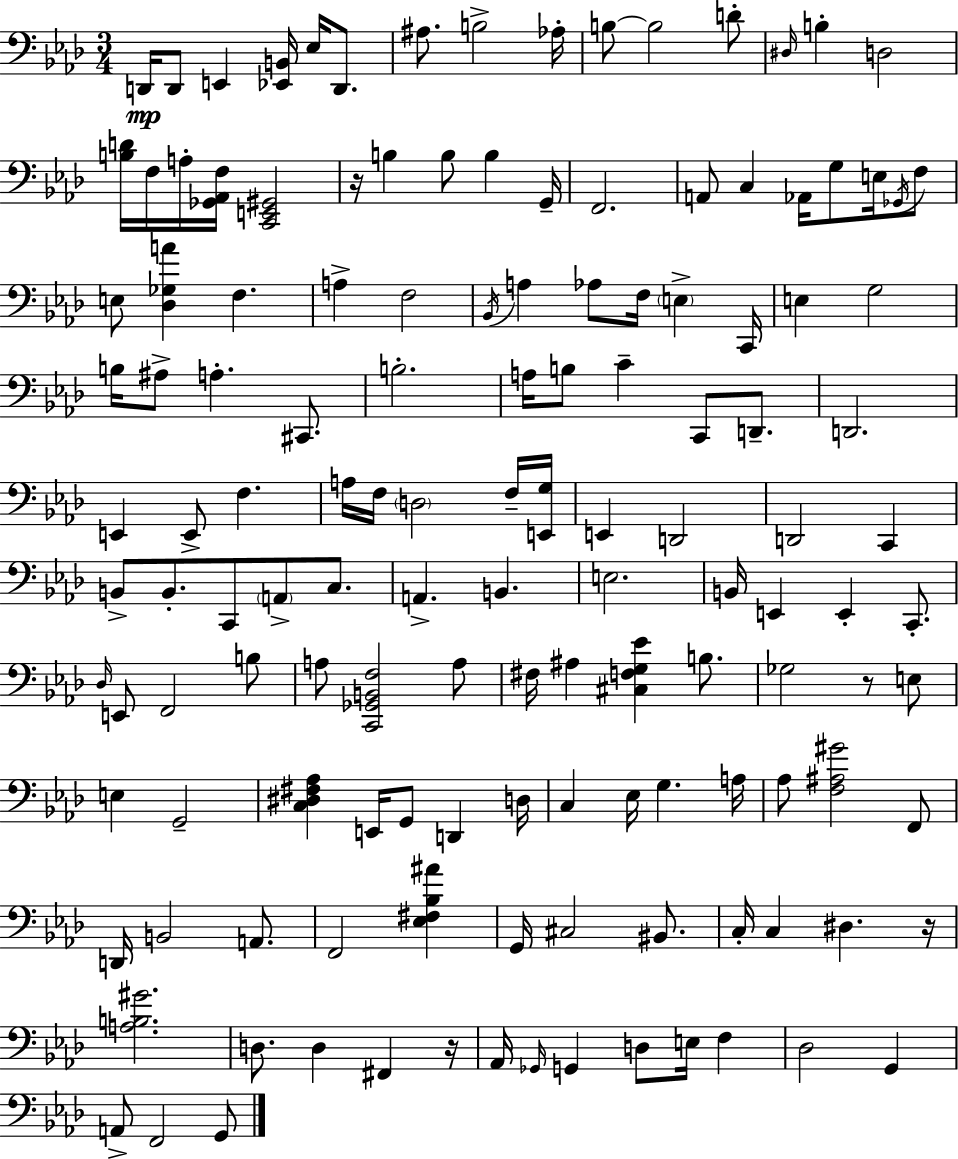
{
  \clef bass
  \numericTimeSignature
  \time 3/4
  \key aes \major
  d,16\mp d,8 e,4 <ees, b,>16 ees16 d,8. | ais8. b2-> aes16-. | b8~ b2 d'8-. | \grace { dis16 } b4-. d2 | \break <b d'>16 f16 a16-. <ges, aes, f>16 <c, e, gis,>2 | r16 b4 b8 b4 g,16-- | f,2. | a,8 c4 aes,16 g8 e16 \acciaccatura { ges,16 } f8 | \break e8 <des ges a'>4 f4. | a4-> f2 | \acciaccatura { bes,16 } a4 aes8 f16 \parenthesize e4-> c,16 | e4 g2 | \break b16 ais8-> a4.-. cis,8. | b2.-. | a16 b8 c'4-- c,8 d,8.-- | d,2. | \break e,4 e,8-> f4. | a16 f16 \parenthesize d2 f16-- <e, g>16 | e,4 d,2 | d,2 c,4 | \break b,8-> b,8.-. c,8 \parenthesize a,8-> c8. | a,4.-> b,4. | e2. | b,16 e,4 e,4-. c,8.-. | \break \grace { des16 } e,8 f,2 b8 | a8 <c, ges, b, f>2 a8 | fis16 ais4 <cis f g ees'>4 b8. | ges2 r8 e8 | \break e4 g,2-- | <c dis fis aes>4 e,16 g,8 d,4 d16 | c4 ees16 g4. a16 | aes8 <f ais gis'>2 f,8 | \break d,16 b,2 a,8. | f,2 <ees fis bes ais'>4 | g,16 cis2 bis,8. | c16-. c4 dis4. r16 | \break <a b gis'>2. | d8. d4 fis,4 r16 | aes,16 \grace { ges,16 } g,4 d8 e16 f4 | des2 g,4 | \break a,8-> f,2 g,8 | \bar "|."
}